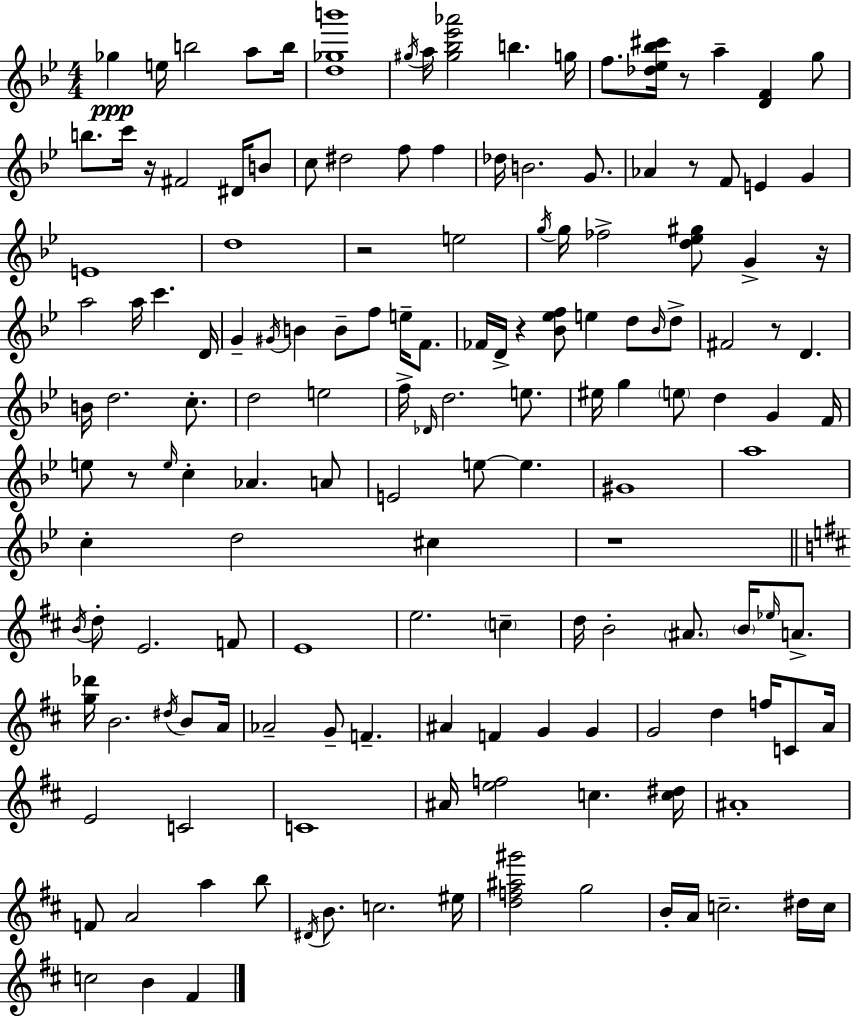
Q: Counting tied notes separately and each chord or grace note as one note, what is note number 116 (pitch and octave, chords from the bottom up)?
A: F5